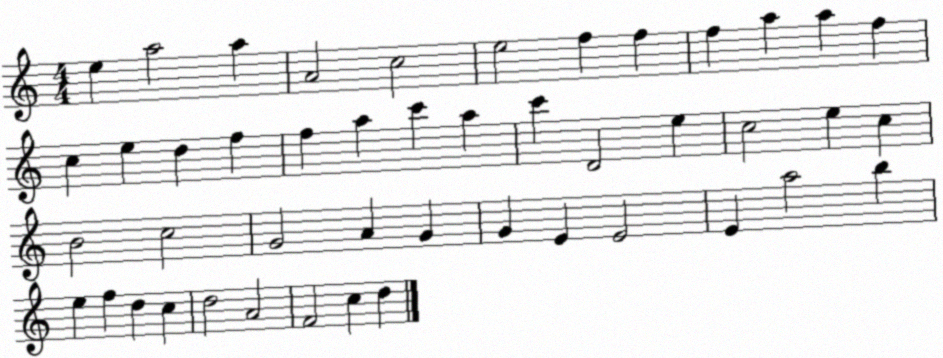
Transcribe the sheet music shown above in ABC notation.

X:1
T:
M:4/4
L:1/8
K:C
e2 a4 a2 | A4 c4 | e4 f2 f2 | f2 a2 a2 f2 |
c2 e2 d2 f2 | f2 a2 c'2 a2 | c'2 D4 e2 | c4 e2 c2 |
B4 c4 | G4 A2 G2 | G2 E2 E4 | E2 a4 b2 |
e2 f2 d2 c2 | d4 A4 | F4 c2 d2 |]